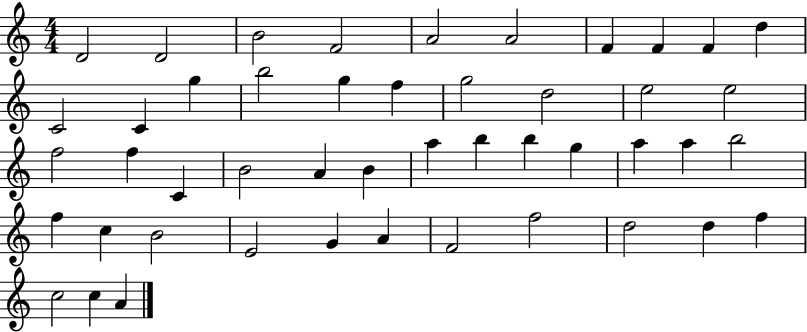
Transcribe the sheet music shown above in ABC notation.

X:1
T:
M:4/4
L:1/8
K:C
D4 D4 | B4 F4 | A4 A4 | F2 F2 F2 d2 |
C4 C2 g2 | b4 g2 f2 | g4 d4 | e4 e4 |
f4 f2 C2 | B4 A2 B2 | a2 b2 b2 g2 | a2 a2 b4 |
f2 c2 B4 | E4 G2 A2 | F4 f4 | d4 d2 f2 |
c4 c2 A2 |]